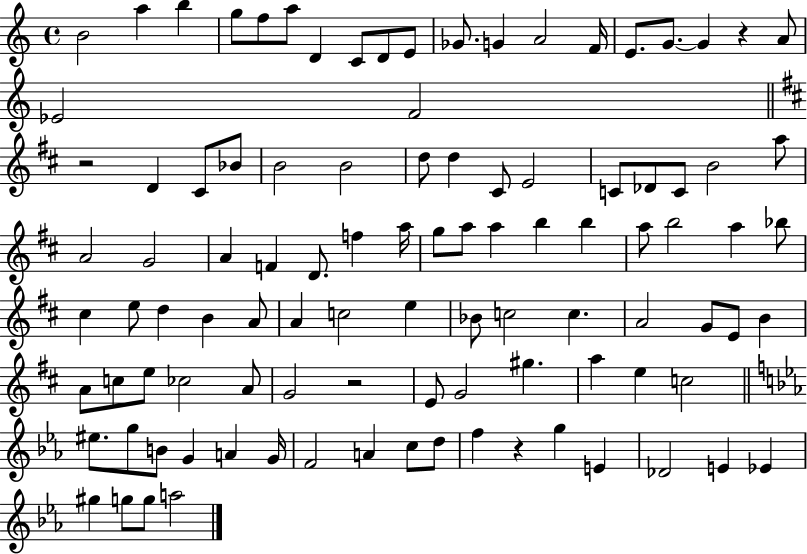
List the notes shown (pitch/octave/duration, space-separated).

B4/h A5/q B5/q G5/e F5/e A5/e D4/q C4/e D4/e E4/e Gb4/e. G4/q A4/h F4/s E4/e. G4/e. G4/q R/q A4/e Eb4/h F4/h R/h D4/q C#4/e Bb4/e B4/h B4/h D5/e D5/q C#4/e E4/h C4/e Db4/e C4/e B4/h A5/e A4/h G4/h A4/q F4/q D4/e. F5/q A5/s G5/e A5/e A5/q B5/q B5/q A5/e B5/h A5/q Bb5/e C#5/q E5/e D5/q B4/q A4/e A4/q C5/h E5/q Bb4/e C5/h C5/q. A4/h G4/e E4/e B4/q A4/e C5/e E5/e Cb5/h A4/e G4/h R/h E4/e G4/h G#5/q. A5/q E5/q C5/h E#5/e. G5/e B4/e G4/q A4/q G4/s F4/h A4/q C5/e D5/e F5/q R/q G5/q E4/q Db4/h E4/q Eb4/q G#5/q G5/e G5/e A5/h